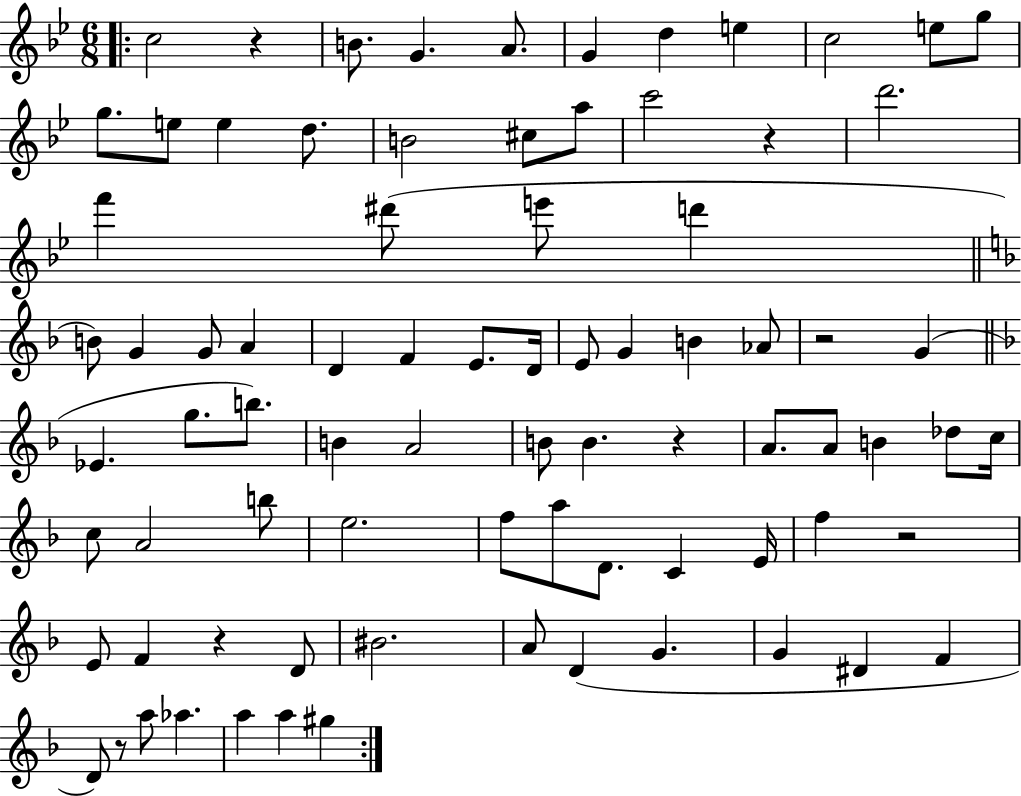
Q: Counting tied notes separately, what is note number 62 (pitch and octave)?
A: B#4